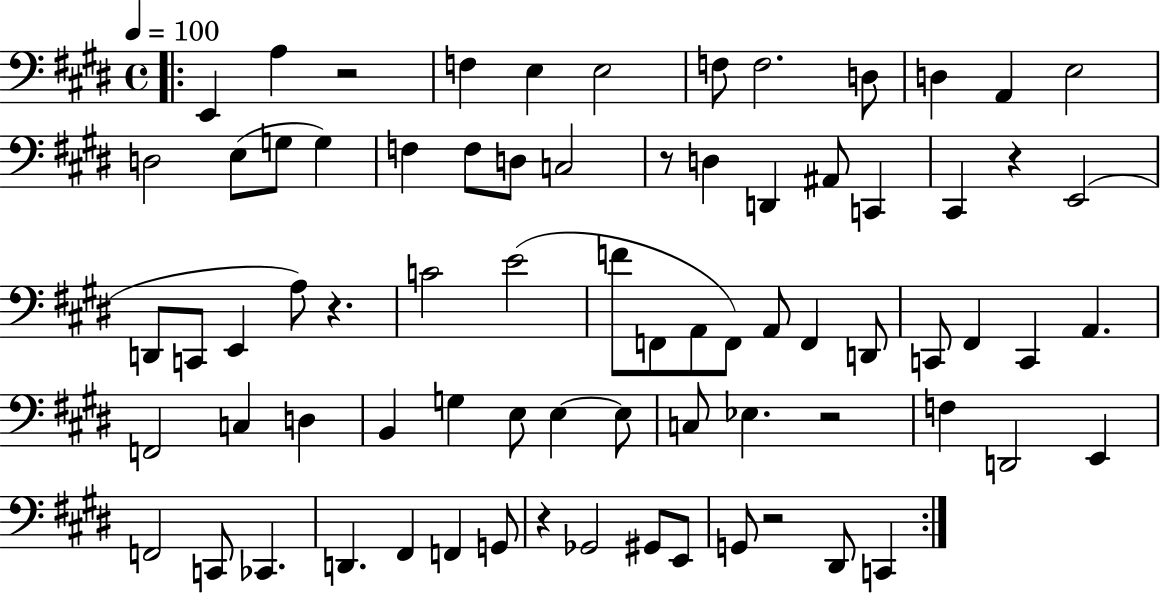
X:1
T:
M:C
L:1/8
Q:1/4=100
K:E clef=bass
|: E,,2 A,2 z4 | =F,2 E,2 E,4 | =F, =F,6 =D, | =D,2 A,,2 E,4 |
=D,4 (E, =G, =G,2) | =F,2 =F, =D, =C,4 | z =D,2 =D,,2 ^A,, =C,,2 | C,,2 z2 (E,,4 |
=D,, =C,, E,,2 A,) z3 | =C4 (E4 | =F =F,, A,, =F,,) A,, =F,,2 =D,, | =C,, F,,2 =C,,2 A,,3 |
=F,,4 =C,2 =D,2 | B,,2 =G,2 E, E,2- E, | =C, _E,3 z4 | =F,2 =D,,4 E,,2 |
=F,,4 =C,, _C,,3 | =D,,3 F,,2 =F,,2 =G,, | z2 _G,,4 ^G,, E,, | =G,, z4 D,, =C,,2 :|